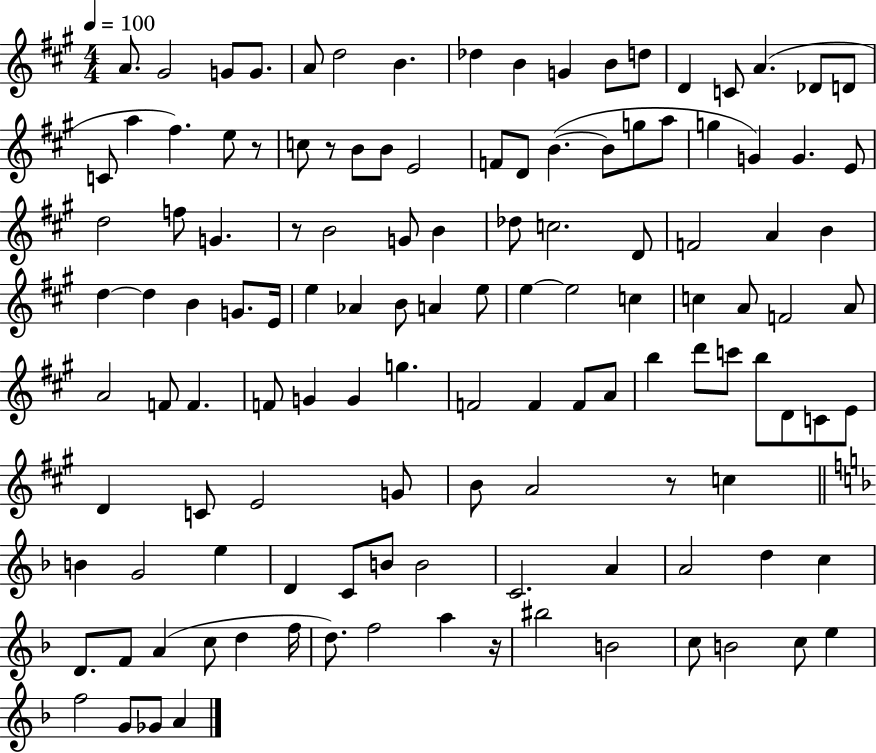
A4/e. G#4/h G4/e G4/e. A4/e D5/h B4/q. Db5/q B4/q G4/q B4/e D5/e D4/q C4/e A4/q. Db4/e D4/e C4/e A5/q F#5/q. E5/e R/e C5/e R/e B4/e B4/e E4/h F4/e D4/e B4/q. B4/e G5/e A5/e G5/q G4/q G4/q. E4/e D5/h F5/e G4/q. R/e B4/h G4/e B4/q Db5/e C5/h. D4/e F4/h A4/q B4/q D5/q D5/q B4/q G4/e. E4/s E5/q Ab4/q B4/e A4/q E5/e E5/q E5/h C5/q C5/q A4/e F4/h A4/e A4/h F4/e F4/q. F4/e G4/q G4/q G5/q. F4/h F4/q F4/e A4/e B5/q D6/e C6/e B5/e D4/e C4/e E4/e D4/q C4/e E4/h G4/e B4/e A4/h R/e C5/q B4/q G4/h E5/q D4/q C4/e B4/e B4/h C4/h. A4/q A4/h D5/q C5/q D4/e. F4/e A4/q C5/e D5/q F5/s D5/e. F5/h A5/q R/s B#5/h B4/h C5/e B4/h C5/e E5/q F5/h G4/e Gb4/e A4/q